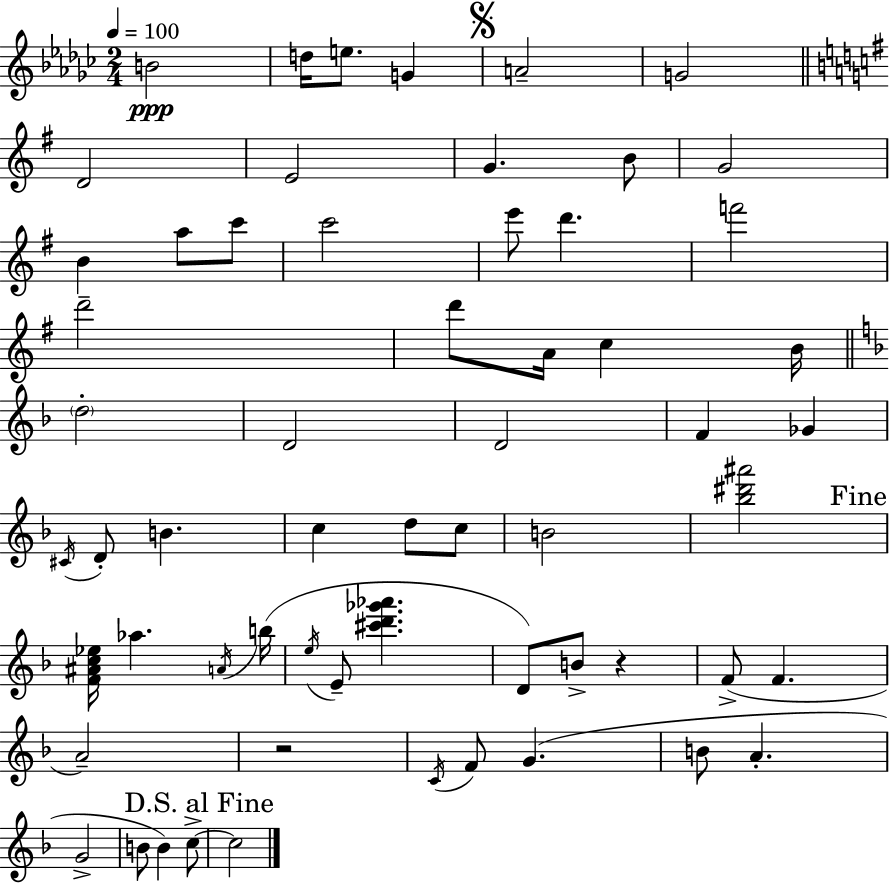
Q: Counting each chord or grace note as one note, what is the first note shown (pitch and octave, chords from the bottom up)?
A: B4